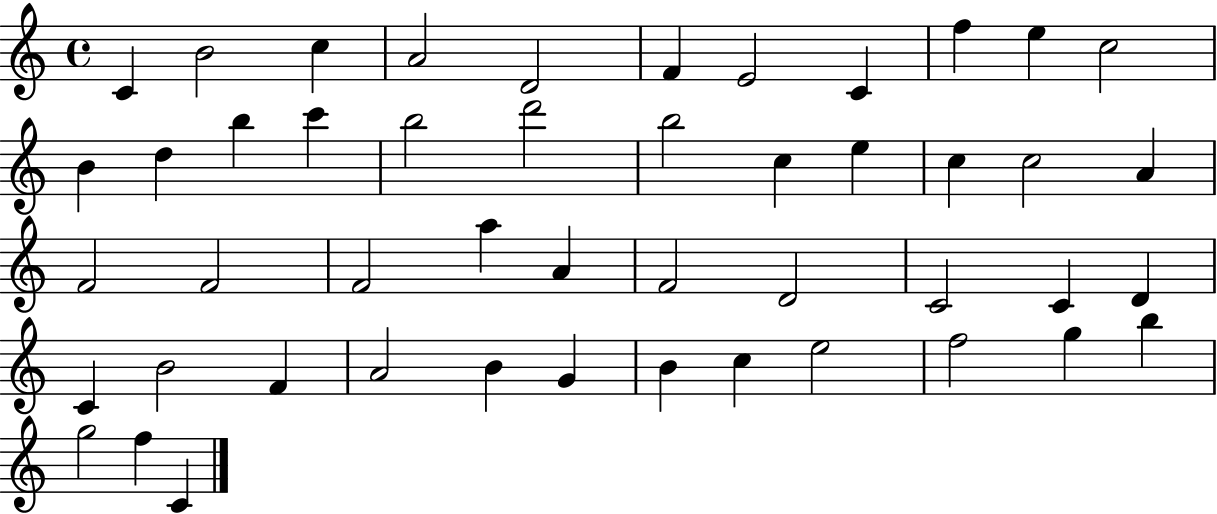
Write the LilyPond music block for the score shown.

{
  \clef treble
  \time 4/4
  \defaultTimeSignature
  \key c \major
  c'4 b'2 c''4 | a'2 d'2 | f'4 e'2 c'4 | f''4 e''4 c''2 | \break b'4 d''4 b''4 c'''4 | b''2 d'''2 | b''2 c''4 e''4 | c''4 c''2 a'4 | \break f'2 f'2 | f'2 a''4 a'4 | f'2 d'2 | c'2 c'4 d'4 | \break c'4 b'2 f'4 | a'2 b'4 g'4 | b'4 c''4 e''2 | f''2 g''4 b''4 | \break g''2 f''4 c'4 | \bar "|."
}